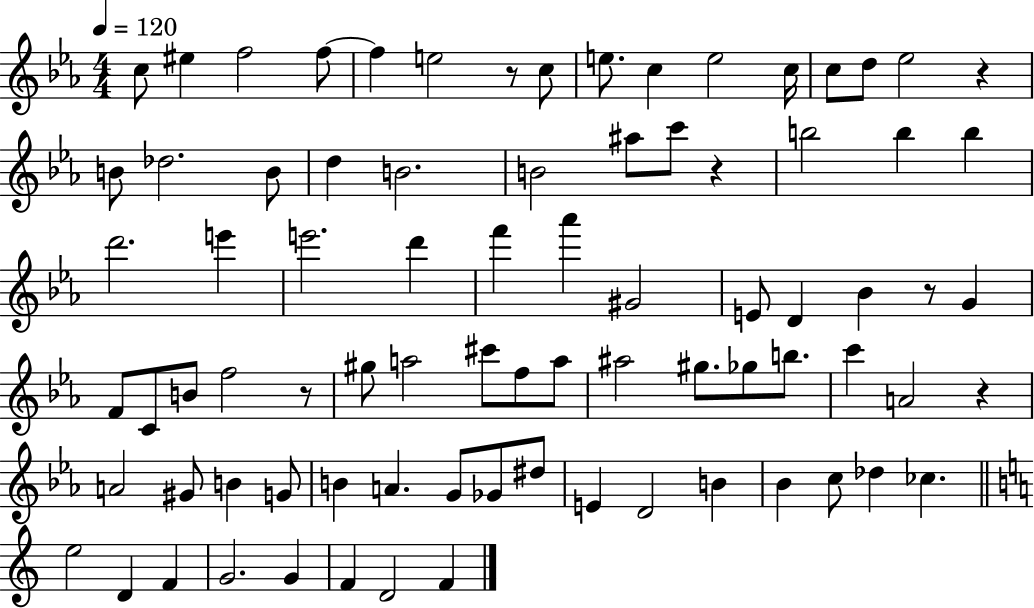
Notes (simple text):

C5/e E#5/q F5/h F5/e F5/q E5/h R/e C5/e E5/e. C5/q E5/h C5/s C5/e D5/e Eb5/h R/q B4/e Db5/h. B4/e D5/q B4/h. B4/h A#5/e C6/e R/q B5/h B5/q B5/q D6/h. E6/q E6/h. D6/q F6/q Ab6/q G#4/h E4/e D4/q Bb4/q R/e G4/q F4/e C4/e B4/e F5/h R/e G#5/e A5/h C#6/e F5/e A5/e A#5/h G#5/e. Gb5/e B5/e. C6/q A4/h R/q A4/h G#4/e B4/q G4/e B4/q A4/q. G4/e Gb4/e D#5/e E4/q D4/h B4/q Bb4/q C5/e Db5/q Cb5/q. E5/h D4/q F4/q G4/h. G4/q F4/q D4/h F4/q